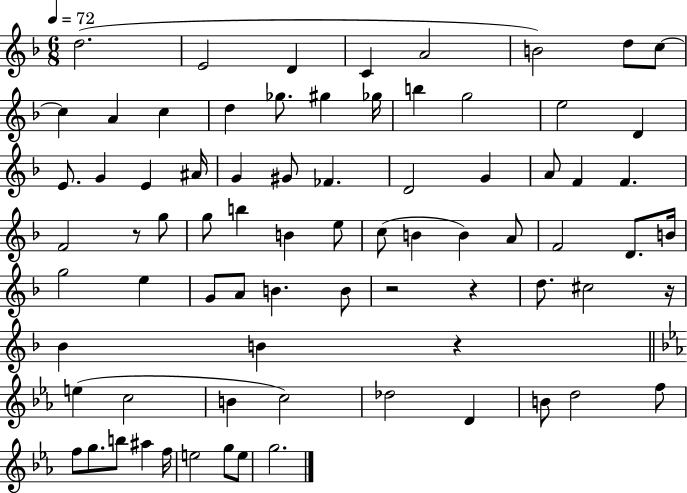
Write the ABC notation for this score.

X:1
T:
M:6/8
L:1/8
Q:1/4=72
K:F
(d6 | E4 D2 | C2 A4 | =B4) d c- |
c2 A2 c2 | d2 _g3/2 ^g2 _g/2 | =b2 g4 | e4 D2 |
E3/2 G2 E2 ^A/2 | G2 ^G _F3 | D4 G2 | A F2 F3 |
F4 z g | g =b2 =B2 e | (c =B2 =B2) A | F4 D3/2 =B/2 |
g4 e2 | G A =B3 =B | z4 z2 | d3/2 ^c4 z/2 |
B2 =B2 z2 ||
K:Eb
(=e2 c4 | =B2 c4) | _d4 =D2 | =B d4 f |
f g3/2 =b ^a2 f/2 | =e4 g =e | g6 |]